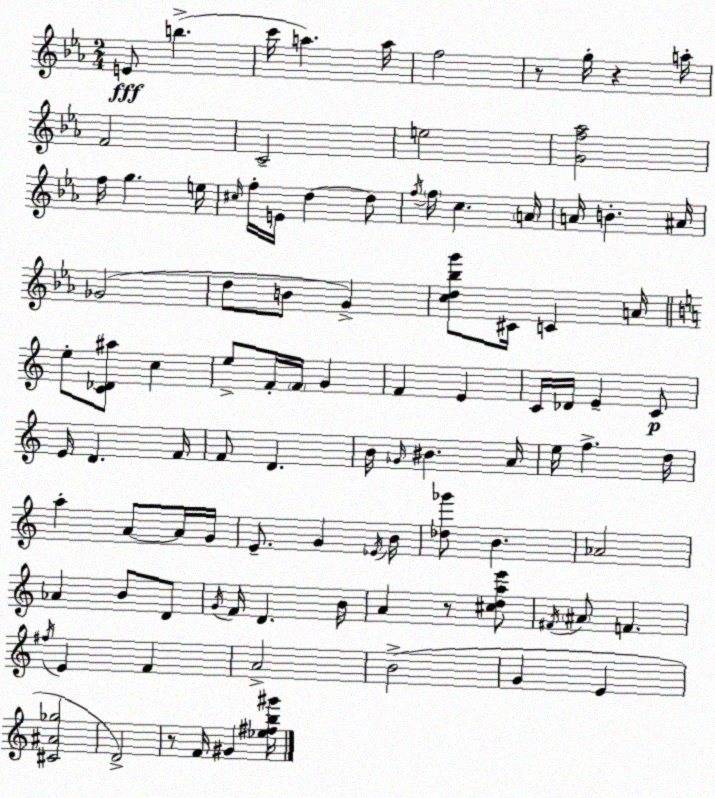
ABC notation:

X:1
T:
M:2/4
L:1/8
K:Cm
!fff!=E (!accent!=b3 | c'/2 =a3) =a/2 | f4 | z .g/2 z2 .=a/2 |
F4 | !tenuto!C4 | =e4 | [Gfa]4 |
f/2 g3 =e/2 | {^c/2} .f/2 =E/2 d2- d | {/f/2} f/2 c3 =A/2 | =A/2 .=B3 ^A/2 |
(_G4 | d =B !accent!G2) | [cdbg'] ^C/2 =C2 =A/2 ||
K:C
.e [C_D^a] c2 | !accent!e .F/2 F/2 G2 | F2 E2 | C/2 _D/2 !tenuto!E2 !p!C |
E/2 D3 F/2 | F D3 | B/2 {_G/2} ^B3 A/2 | e/2 !accent!f3 d/2 |
.a2 A- A/2 G/2 | !tenuto!E3/2 G2 {/_E/2} B/2 | [_d_g'] B3 | _A4 |
_A2 B D | {/G/2} F/2 D3 B/2 | A2 z [^cdae'] | {/^F/2} ^A =F3 |
{/^f/2} E2 =F2 | !accent!A4 | (!accent!B4 | G2 E2 |
[^C^A_g]4 | !accent!D4) | z F/2 ^G2 [_e^fb^g']/2 |]